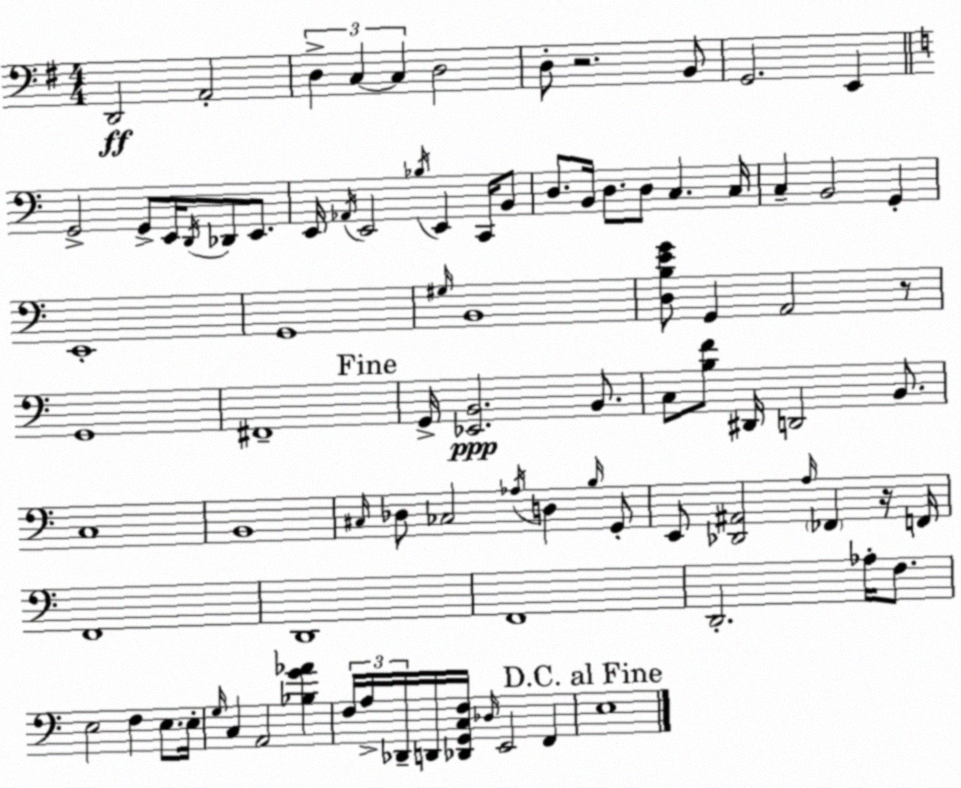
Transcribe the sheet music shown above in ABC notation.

X:1
T:
M:4/4
L:1/8
K:Em clef=bass
!ff!D,,4 .A,,4 | (3!accent!D,2 C,2- C,2 D,4 | .D, z6 B,, | G,,6 E,,2 ||
K:Am clef=bass
!accent!G,,4 !accent!G,, E,,/2 {/D,,/2} _D,, E,,3/2 | E,,/2 {/_A,,/2} E,,4 {/_B,/2} E,,2 C,,/2 =B,, | D,3/2 B,,/2 D,3/2 D, C,3 C,/2 | !tenuto!C,2 B,,4 .G,,2 |
.E,,8 | G,,8 | {^G,/2} B,,8 | [D,B,EG] G,,2 A,,4 z |
G,,8 | !tenuto!^F,,8 "^Fine"| !accent!G,,/2 !ppp![_E,,B,,]6 B,,3/2 | C, [B,F] ^D,,/2 =D,,4 B,,3/2 |
C,8 | B,,8 | {^C,/2} _D, _C,4 {/_A,/2} =D,2 {B,/2} .G,, | E,, [_D,,^A,,]4 {=A,/2} _F,,2 z/2 =F,,/2 |
F,,8 | D,,8 | F,,8 | .D,,6 ._A,/2 F,3/2 |
E,4 F,2 E,3/2 .E,/2 | {G,/2} C,2 A,,4 [_B,G_A]2 | (3F,/2 !accent!A,/2 !tenuto!_D,,/2 =D,,/2 [_D,,G,,C,F,]/2 {_D,/2} E,,4 F,,2 | E,8 "^D.C. al Fine"|]